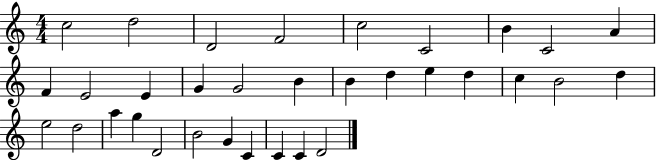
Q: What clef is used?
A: treble